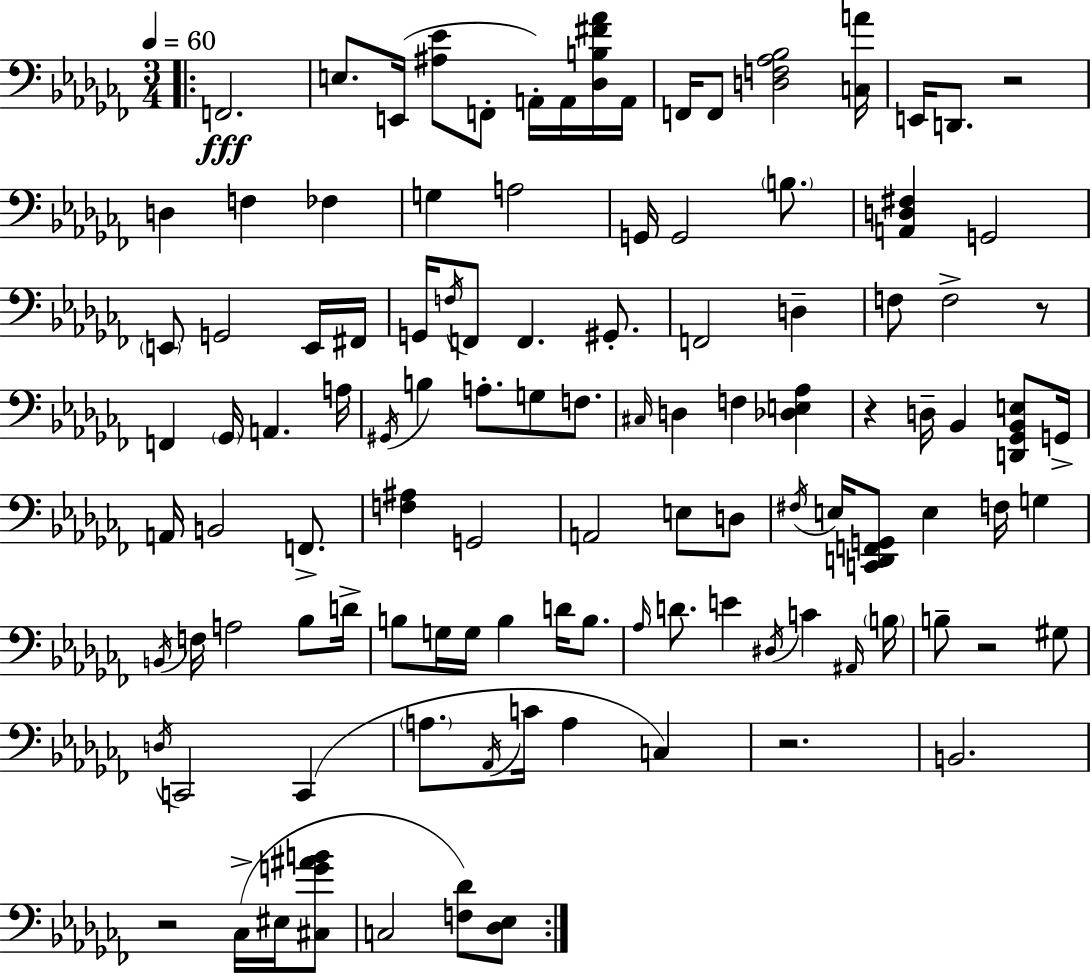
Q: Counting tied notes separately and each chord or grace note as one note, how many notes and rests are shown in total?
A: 110